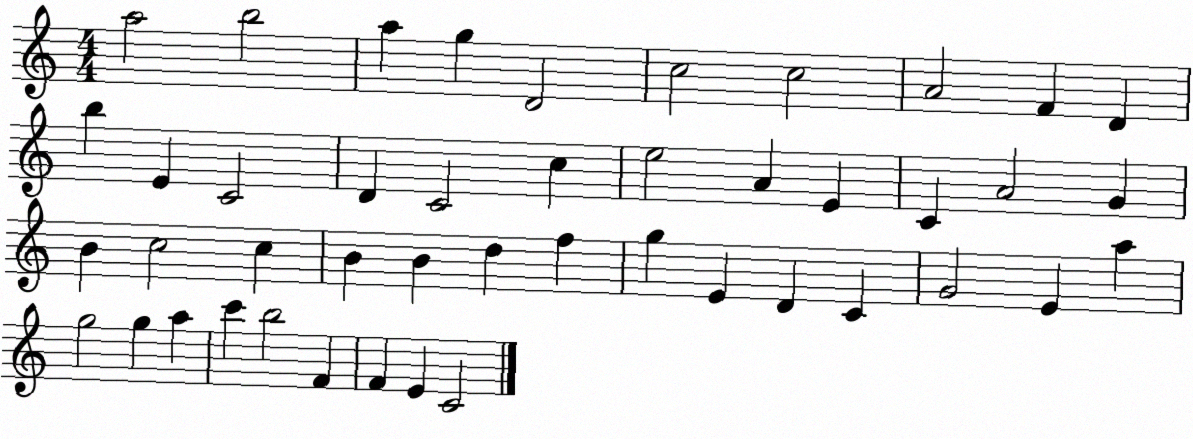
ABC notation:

X:1
T:
M:4/4
L:1/8
K:C
a4 b4 | a2 g2 D4 | c4 c4 | A4 F2 D2 |
b2 E2 C4 | D2 C4 c2 | e4 A2 E2 | C2 A4 G2 |
B2 c4 c2 | B2 B2 d2 f2 | g2 E2 D2 C2 | G4 E2 a2 |
g4 g2 a2 | c'2 b4 F2 | F2 E2 C4 |]